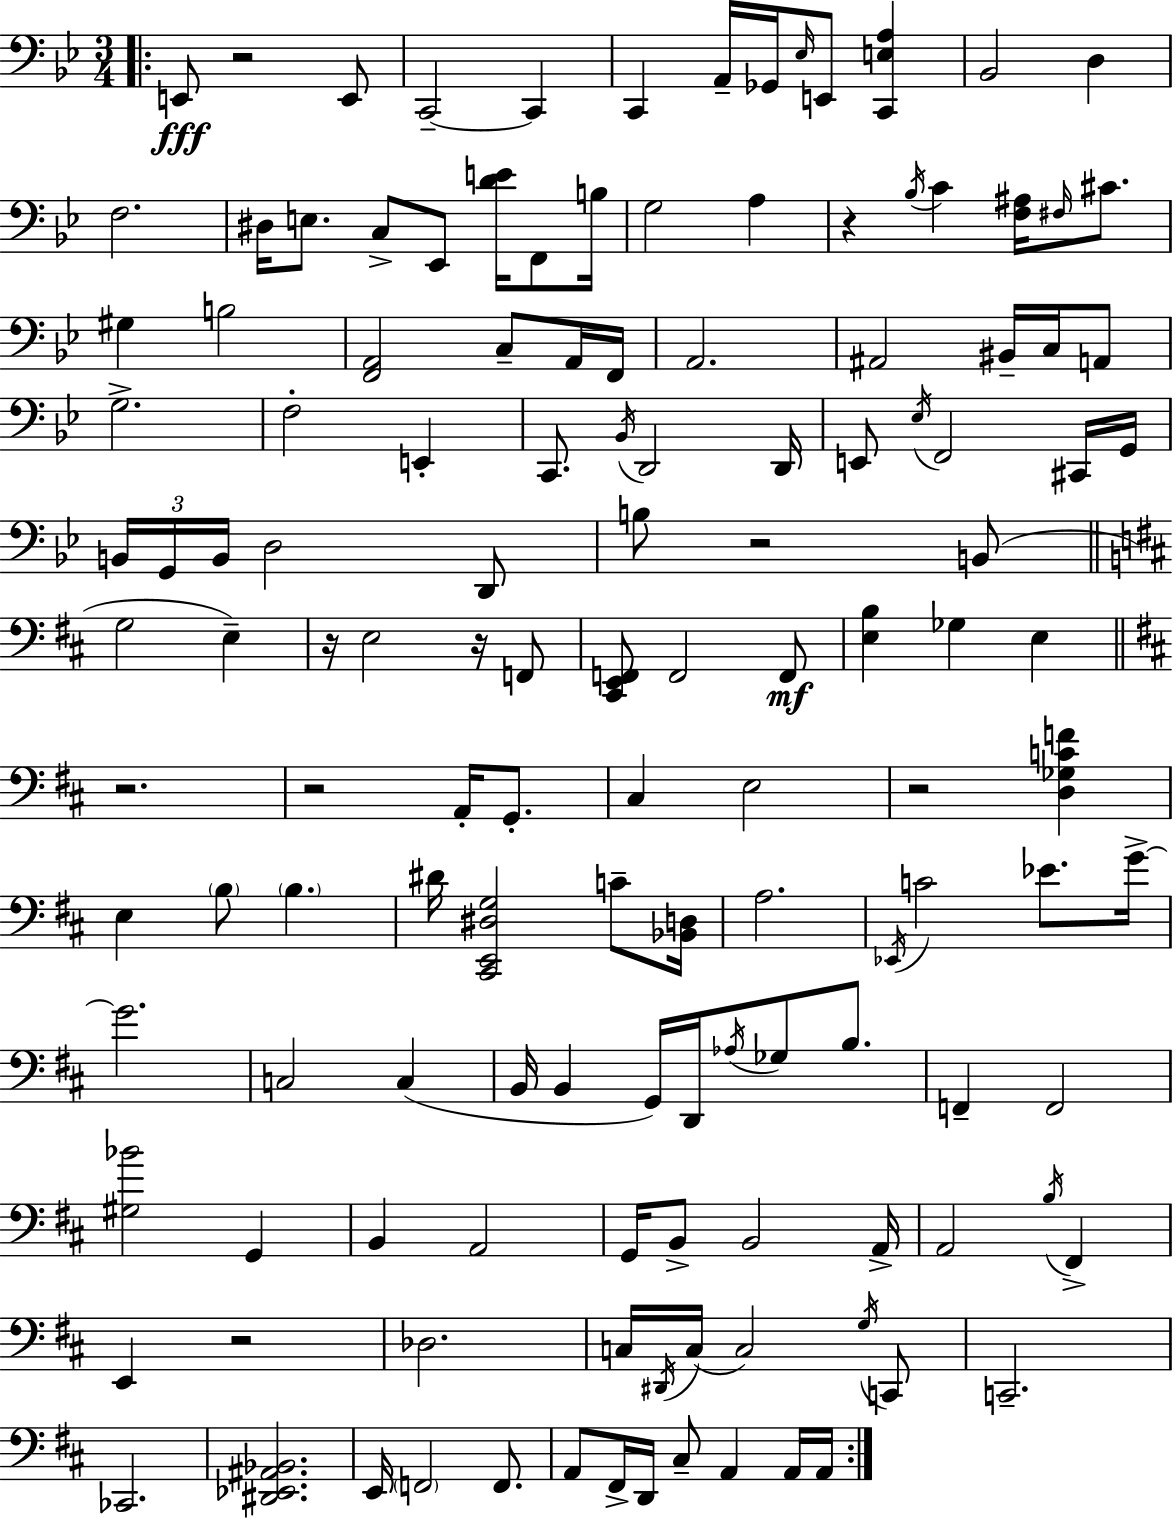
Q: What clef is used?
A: bass